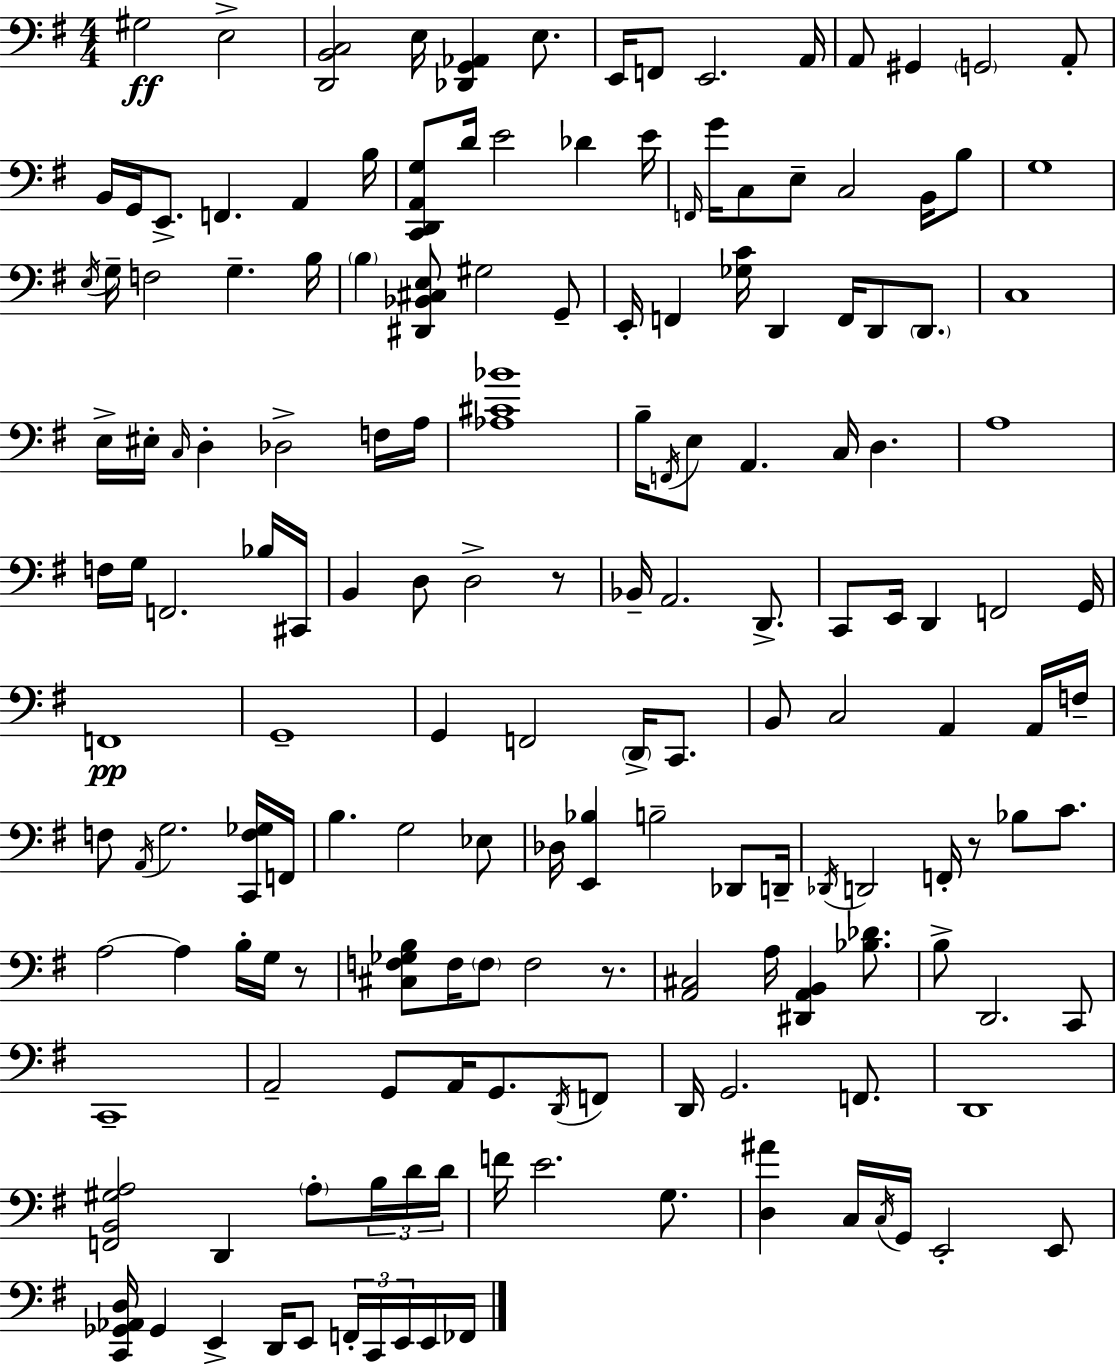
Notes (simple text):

G#3/h E3/h [D2,B2,C3]/h E3/s [Db2,G2,Ab2]/q E3/e. E2/s F2/e E2/h. A2/s A2/e G#2/q G2/h A2/e B2/s G2/s E2/e. F2/q. A2/q B3/s [C2,D2,A2,G3]/e D4/s E4/h Db4/q E4/s {F2/s} G4/s C3/e E3/e C3/h B2/s B3/e G3/w {E3/s} G3/s F3/h G3/q. B3/s B3/q [D#2,Bb2,C#3,E3]/e G#3/h G2/e E2/s F2/q [Gb3,C4]/s D2/q F2/s D2/e D2/e. C3/w E3/s E#3/s {C3/s} D3/q Db3/h F3/s A3/s [Ab3,C#4,Bb4]/w B3/s {F2/s} E3/e A2/q. C3/s D3/q. A3/w F3/s G3/s F2/h. Bb3/s C#2/s B2/q D3/e D3/h R/e Bb2/s A2/h. D2/e. C2/e E2/s D2/q F2/h G2/s F2/w G2/w G2/q F2/h D2/s C2/e. B2/e C3/h A2/q A2/s F3/s F3/e {A2/s} G3/h. [C2,F3,Gb3]/s F2/s B3/q. G3/h Eb3/e Db3/s [E2,Bb3]/q B3/h Db2/e D2/s {Db2/s} D2/h F2/s R/e Bb3/e C4/e. A3/h A3/q B3/s G3/s R/e [C#3,F3,Gb3,B3]/e F3/s F3/e F3/h R/e. [A2,C#3]/h A3/s [D#2,A2,B2]/q [Bb3,Db4]/e. B3/e D2/h. C2/e C2/w A2/h G2/e A2/s G2/e. {D2/s} F2/e D2/s G2/h. F2/e. D2/w [F2,B2,G#3,A3]/h D2/q A3/e 3(B3/s D4/s D4/s) F4/s E4/h. G3/e. [D3,A#4]/q C3/s {C3/s} G2/s E2/h E2/e [C2,Gb2,Ab2,D3]/s Gb2/q E2/q D2/s E2/e 3(F2/s C2/s E2/s) E2/s Fb2/s